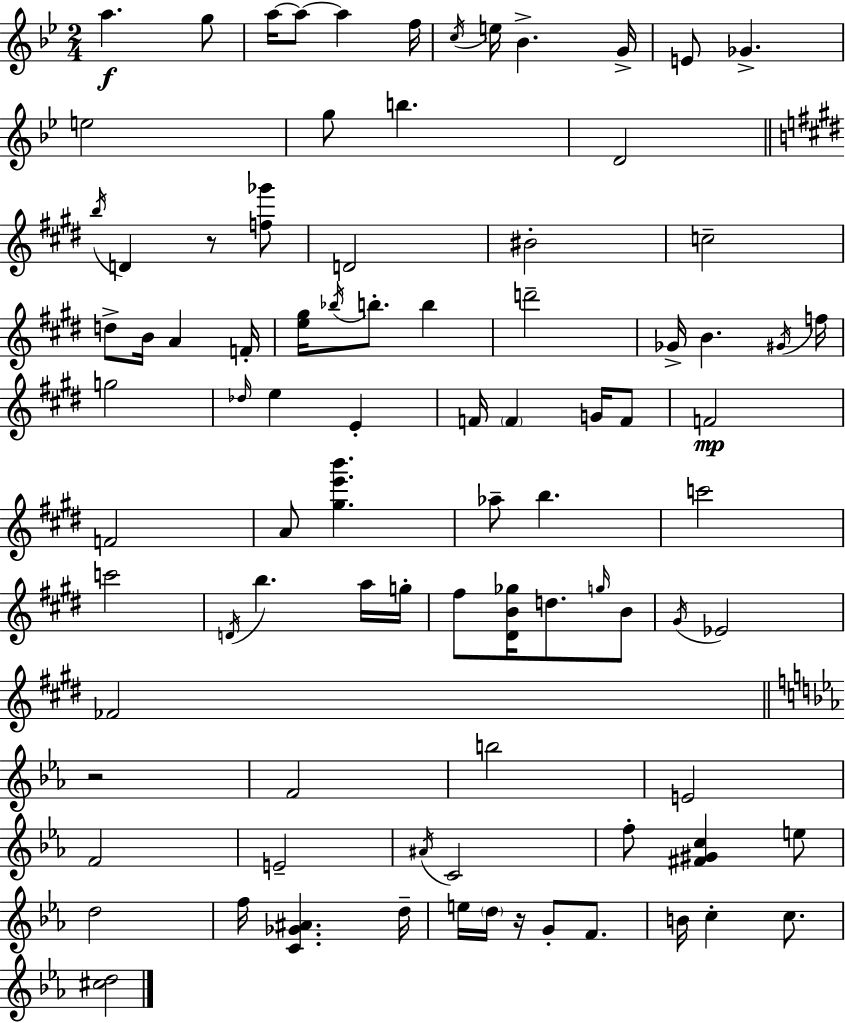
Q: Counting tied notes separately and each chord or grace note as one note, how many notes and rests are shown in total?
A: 88